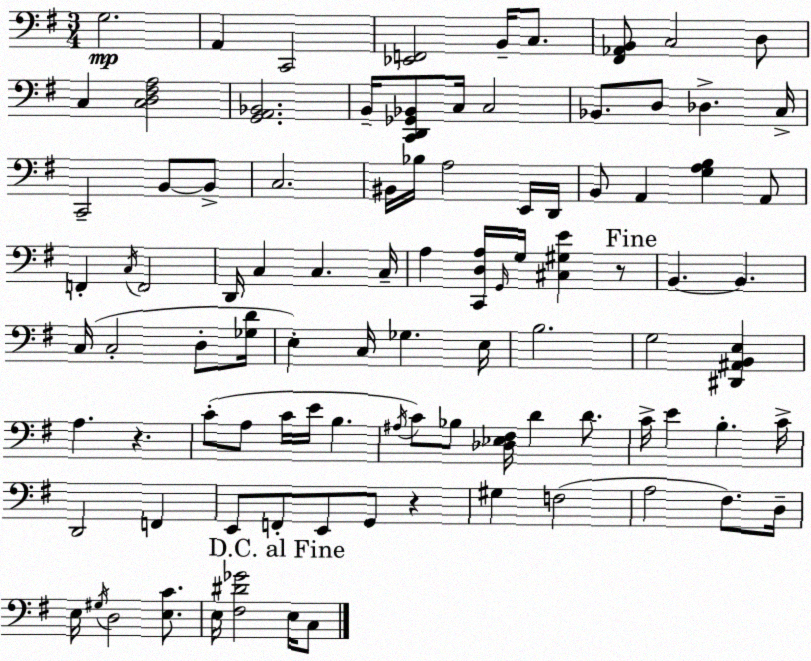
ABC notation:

X:1
T:
M:3/4
L:1/8
K:Em clef=bass
!mp!G,6 | A,,2 C,,4 | [_E,,=F,,]4 !tenuto!B,,/2 C,3/2 | [F,,_A,,B,,] C,4 D, |
C,2 [C,D,F,A,]4 | [G,,A,,_B,,]6 | !tenuto!B,,/2 [C,,D,,_G,,_B,,] C,/2 C,4 | _B,,3/2 D, !accent!_D,3 !accent!C,/2 |
!tenuto!C,,4 B,,- !accent!B,, | C,6 | ^B,,/2 _B,/2 A,4 E,,/2 D,,/2 | B,, A,,2 [G,A,B,]2 A,, |
.=F,,2 {/C,/2} =F,,4 | D,,/2 C,2 C,3 !tenuto!C,/2 | A,2 [C,,D,A,]/2 {G,,/2} G,/2 [^C,^G,E]2 z "^Fine"| B,,3- B,,3 |
(C,/2 .C,4 .D, [_G,D]/2 | .E,2) C,/2 _G,3 E,/2 | B,6 | G,4 [^D,,^A,,B,,E,]2 |
A,3 z3 | (.C A, C/2 E/2 B,3 | {/^A,/2} C) _B, [_D,_E,F,]/2 =D2 =D3/2 | !accent!C/2 E2 .B,3 !accent!C/2 |
D,,4 =F,,2 | E,, .=F,, E,, G,, z2 | ^G,2 (=F,4 | A,4 F,3/2) !tenuto!D,/2 |
E,/2 {/^G,/2} D,4 [E,C]3/2 | E,/2 [F,^D_G]4 E,/2 C, "^D.C. al Fine"|]